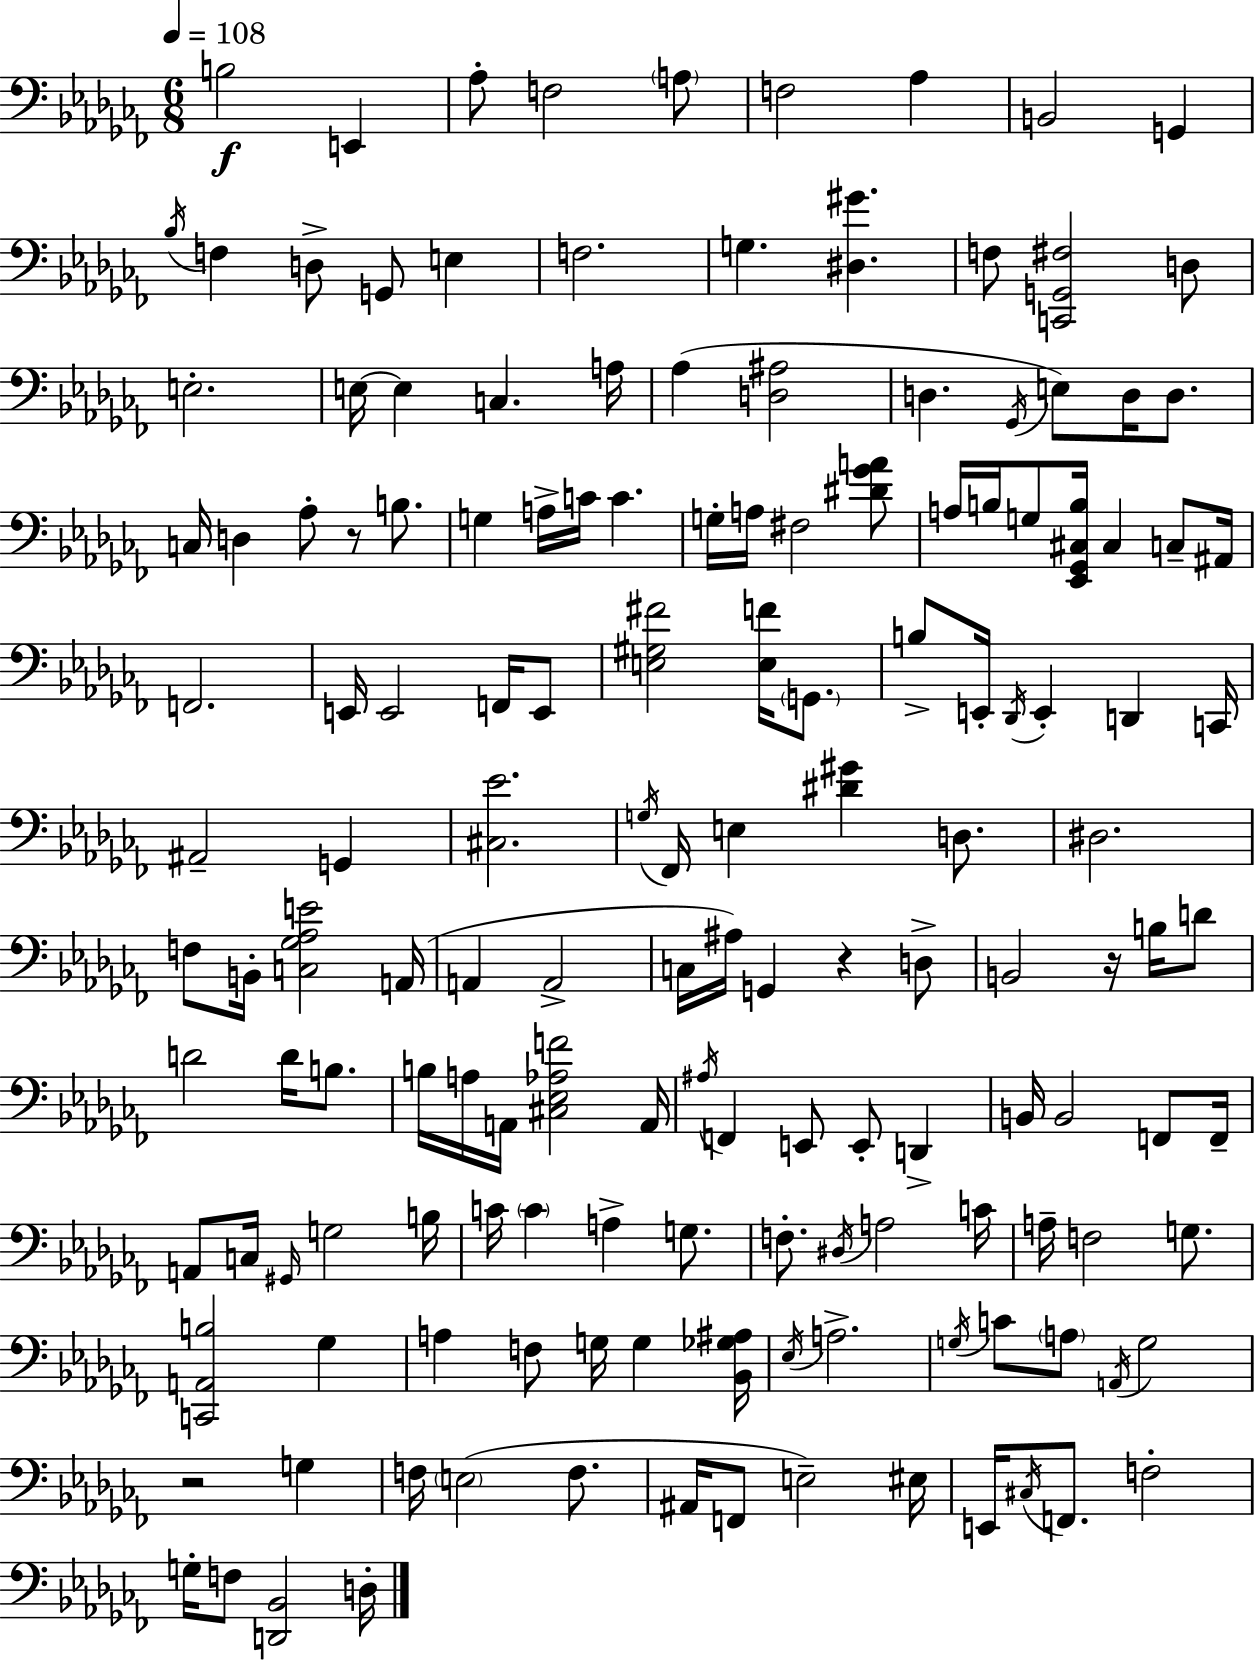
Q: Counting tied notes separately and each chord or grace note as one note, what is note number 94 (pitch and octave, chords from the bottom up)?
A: [C#3,Eb3,Ab3,F4]